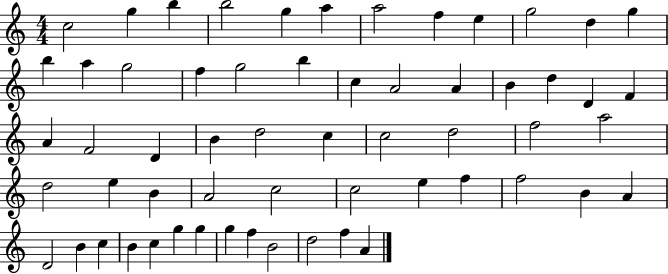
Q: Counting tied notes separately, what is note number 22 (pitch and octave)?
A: B4